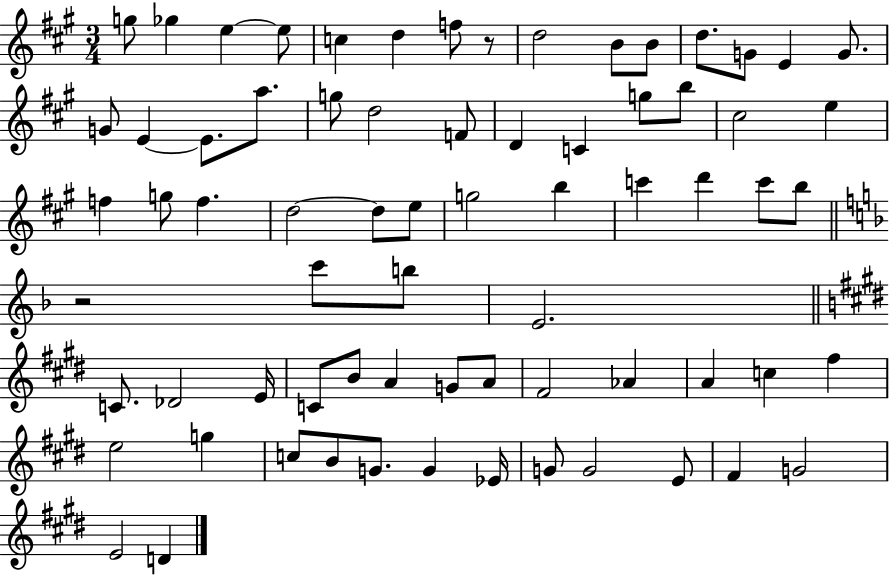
{
  \clef treble
  \numericTimeSignature
  \time 3/4
  \key a \major
  g''8 ges''4 e''4~ e''8 | c''4 d''4 f''8 r8 | d''2 b'8 b'8 | d''8. g'8 e'4 g'8. | \break g'8 e'4~ e'8. a''8. | g''8 d''2 f'8 | d'4 c'4 g''8 b''8 | cis''2 e''4 | \break f''4 g''8 f''4. | d''2~ d''8 e''8 | g''2 b''4 | c'''4 d'''4 c'''8 b''8 | \break \bar "||" \break \key f \major r2 c'''8 b''8 | e'2. | \bar "||" \break \key e \major c'8. des'2 e'16 | c'8 b'8 a'4 g'8 a'8 | fis'2 aes'4 | a'4 c''4 fis''4 | \break e''2 g''4 | c''8 b'8 g'8. g'4 ees'16 | g'8 g'2 e'8 | fis'4 g'2 | \break e'2 d'4 | \bar "|."
}